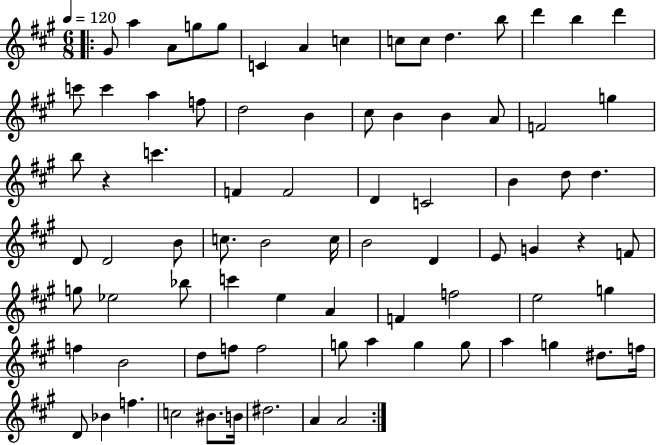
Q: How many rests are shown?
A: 2